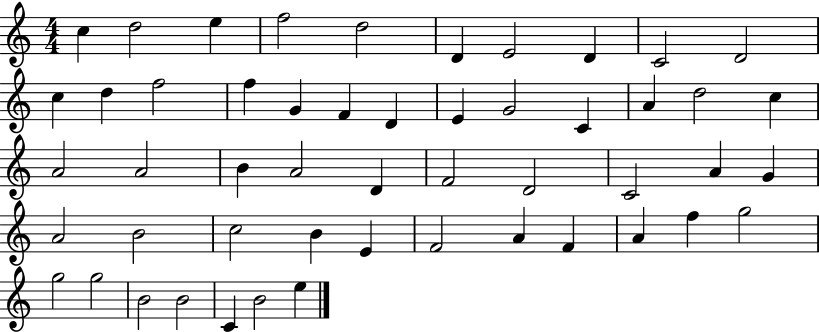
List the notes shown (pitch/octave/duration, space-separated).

C5/q D5/h E5/q F5/h D5/h D4/q E4/h D4/q C4/h D4/h C5/q D5/q F5/h F5/q G4/q F4/q D4/q E4/q G4/h C4/q A4/q D5/h C5/q A4/h A4/h B4/q A4/h D4/q F4/h D4/h C4/h A4/q G4/q A4/h B4/h C5/h B4/q E4/q F4/h A4/q F4/q A4/q F5/q G5/h G5/h G5/h B4/h B4/h C4/q B4/h E5/q